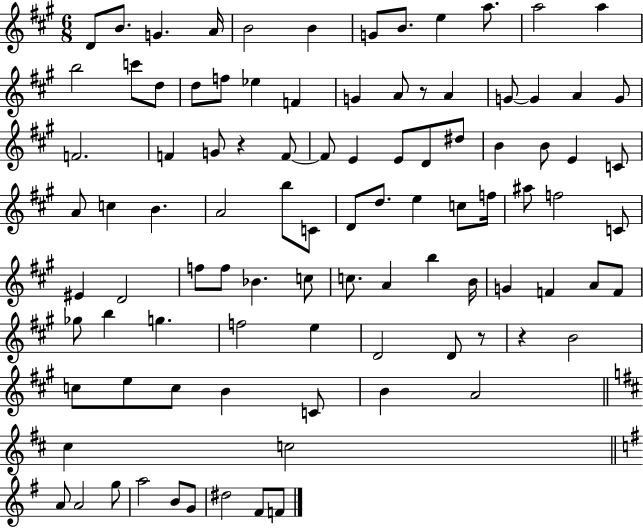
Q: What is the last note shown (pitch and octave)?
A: F4